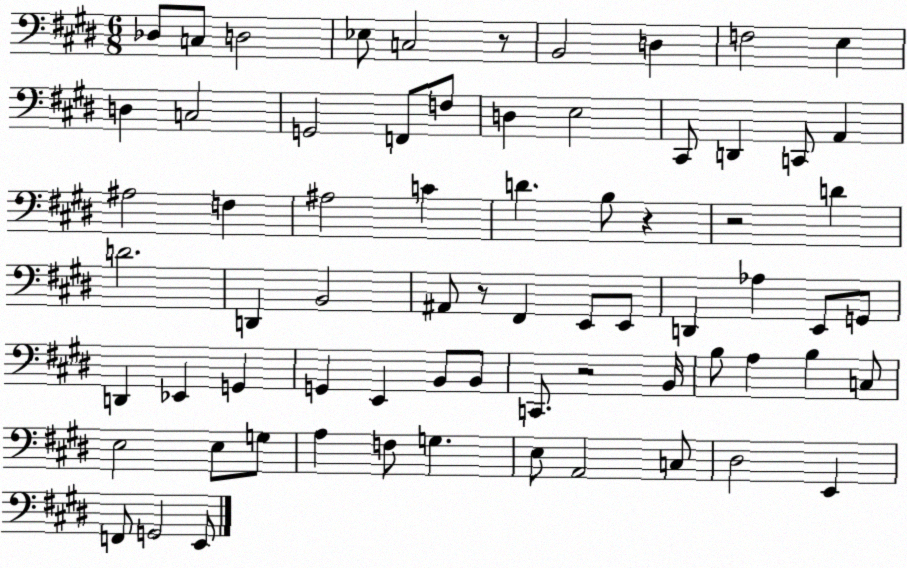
X:1
T:
M:6/8
L:1/8
K:E clef=bass
_D, =C, =D,4 | _E, =C,4 z | B,,4 =D,2 | =F,4 E,2 |
=D,2 =C,4 | =G,,4 =F,, =F, | =D,2 E,4 | C,, =D,,2 =C,, A,,2 |
^A,4 =F,2 | ^A,4 =C2 | =D3 B, z2 | z4 =D2 |
=D6 | =D,,2 B,,4 | ^A,, z F,,2 E,, E,, | =D,,2 _A,2 E,, =G,, |
=D,,2 _E,,2 =G,,2 | =G,,2 E,,2 B,, B,, | =C,,3/2 z4 B,,/2 | B, A,2 B,2 =C, |
E,4 E, =G, | A,2 =F, =G,3 | E, A,,4 =C, | D,4 E,,2 |
=F,, =G,,4 E,, |]